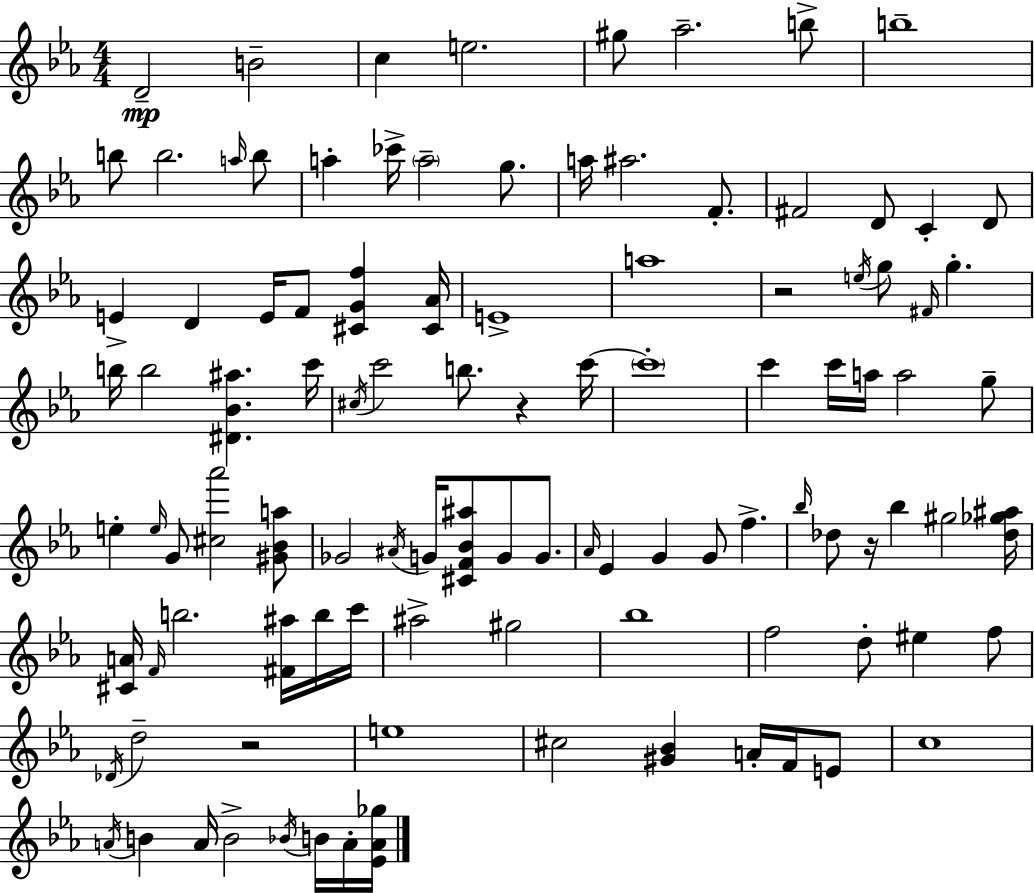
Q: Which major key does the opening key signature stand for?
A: Eb major